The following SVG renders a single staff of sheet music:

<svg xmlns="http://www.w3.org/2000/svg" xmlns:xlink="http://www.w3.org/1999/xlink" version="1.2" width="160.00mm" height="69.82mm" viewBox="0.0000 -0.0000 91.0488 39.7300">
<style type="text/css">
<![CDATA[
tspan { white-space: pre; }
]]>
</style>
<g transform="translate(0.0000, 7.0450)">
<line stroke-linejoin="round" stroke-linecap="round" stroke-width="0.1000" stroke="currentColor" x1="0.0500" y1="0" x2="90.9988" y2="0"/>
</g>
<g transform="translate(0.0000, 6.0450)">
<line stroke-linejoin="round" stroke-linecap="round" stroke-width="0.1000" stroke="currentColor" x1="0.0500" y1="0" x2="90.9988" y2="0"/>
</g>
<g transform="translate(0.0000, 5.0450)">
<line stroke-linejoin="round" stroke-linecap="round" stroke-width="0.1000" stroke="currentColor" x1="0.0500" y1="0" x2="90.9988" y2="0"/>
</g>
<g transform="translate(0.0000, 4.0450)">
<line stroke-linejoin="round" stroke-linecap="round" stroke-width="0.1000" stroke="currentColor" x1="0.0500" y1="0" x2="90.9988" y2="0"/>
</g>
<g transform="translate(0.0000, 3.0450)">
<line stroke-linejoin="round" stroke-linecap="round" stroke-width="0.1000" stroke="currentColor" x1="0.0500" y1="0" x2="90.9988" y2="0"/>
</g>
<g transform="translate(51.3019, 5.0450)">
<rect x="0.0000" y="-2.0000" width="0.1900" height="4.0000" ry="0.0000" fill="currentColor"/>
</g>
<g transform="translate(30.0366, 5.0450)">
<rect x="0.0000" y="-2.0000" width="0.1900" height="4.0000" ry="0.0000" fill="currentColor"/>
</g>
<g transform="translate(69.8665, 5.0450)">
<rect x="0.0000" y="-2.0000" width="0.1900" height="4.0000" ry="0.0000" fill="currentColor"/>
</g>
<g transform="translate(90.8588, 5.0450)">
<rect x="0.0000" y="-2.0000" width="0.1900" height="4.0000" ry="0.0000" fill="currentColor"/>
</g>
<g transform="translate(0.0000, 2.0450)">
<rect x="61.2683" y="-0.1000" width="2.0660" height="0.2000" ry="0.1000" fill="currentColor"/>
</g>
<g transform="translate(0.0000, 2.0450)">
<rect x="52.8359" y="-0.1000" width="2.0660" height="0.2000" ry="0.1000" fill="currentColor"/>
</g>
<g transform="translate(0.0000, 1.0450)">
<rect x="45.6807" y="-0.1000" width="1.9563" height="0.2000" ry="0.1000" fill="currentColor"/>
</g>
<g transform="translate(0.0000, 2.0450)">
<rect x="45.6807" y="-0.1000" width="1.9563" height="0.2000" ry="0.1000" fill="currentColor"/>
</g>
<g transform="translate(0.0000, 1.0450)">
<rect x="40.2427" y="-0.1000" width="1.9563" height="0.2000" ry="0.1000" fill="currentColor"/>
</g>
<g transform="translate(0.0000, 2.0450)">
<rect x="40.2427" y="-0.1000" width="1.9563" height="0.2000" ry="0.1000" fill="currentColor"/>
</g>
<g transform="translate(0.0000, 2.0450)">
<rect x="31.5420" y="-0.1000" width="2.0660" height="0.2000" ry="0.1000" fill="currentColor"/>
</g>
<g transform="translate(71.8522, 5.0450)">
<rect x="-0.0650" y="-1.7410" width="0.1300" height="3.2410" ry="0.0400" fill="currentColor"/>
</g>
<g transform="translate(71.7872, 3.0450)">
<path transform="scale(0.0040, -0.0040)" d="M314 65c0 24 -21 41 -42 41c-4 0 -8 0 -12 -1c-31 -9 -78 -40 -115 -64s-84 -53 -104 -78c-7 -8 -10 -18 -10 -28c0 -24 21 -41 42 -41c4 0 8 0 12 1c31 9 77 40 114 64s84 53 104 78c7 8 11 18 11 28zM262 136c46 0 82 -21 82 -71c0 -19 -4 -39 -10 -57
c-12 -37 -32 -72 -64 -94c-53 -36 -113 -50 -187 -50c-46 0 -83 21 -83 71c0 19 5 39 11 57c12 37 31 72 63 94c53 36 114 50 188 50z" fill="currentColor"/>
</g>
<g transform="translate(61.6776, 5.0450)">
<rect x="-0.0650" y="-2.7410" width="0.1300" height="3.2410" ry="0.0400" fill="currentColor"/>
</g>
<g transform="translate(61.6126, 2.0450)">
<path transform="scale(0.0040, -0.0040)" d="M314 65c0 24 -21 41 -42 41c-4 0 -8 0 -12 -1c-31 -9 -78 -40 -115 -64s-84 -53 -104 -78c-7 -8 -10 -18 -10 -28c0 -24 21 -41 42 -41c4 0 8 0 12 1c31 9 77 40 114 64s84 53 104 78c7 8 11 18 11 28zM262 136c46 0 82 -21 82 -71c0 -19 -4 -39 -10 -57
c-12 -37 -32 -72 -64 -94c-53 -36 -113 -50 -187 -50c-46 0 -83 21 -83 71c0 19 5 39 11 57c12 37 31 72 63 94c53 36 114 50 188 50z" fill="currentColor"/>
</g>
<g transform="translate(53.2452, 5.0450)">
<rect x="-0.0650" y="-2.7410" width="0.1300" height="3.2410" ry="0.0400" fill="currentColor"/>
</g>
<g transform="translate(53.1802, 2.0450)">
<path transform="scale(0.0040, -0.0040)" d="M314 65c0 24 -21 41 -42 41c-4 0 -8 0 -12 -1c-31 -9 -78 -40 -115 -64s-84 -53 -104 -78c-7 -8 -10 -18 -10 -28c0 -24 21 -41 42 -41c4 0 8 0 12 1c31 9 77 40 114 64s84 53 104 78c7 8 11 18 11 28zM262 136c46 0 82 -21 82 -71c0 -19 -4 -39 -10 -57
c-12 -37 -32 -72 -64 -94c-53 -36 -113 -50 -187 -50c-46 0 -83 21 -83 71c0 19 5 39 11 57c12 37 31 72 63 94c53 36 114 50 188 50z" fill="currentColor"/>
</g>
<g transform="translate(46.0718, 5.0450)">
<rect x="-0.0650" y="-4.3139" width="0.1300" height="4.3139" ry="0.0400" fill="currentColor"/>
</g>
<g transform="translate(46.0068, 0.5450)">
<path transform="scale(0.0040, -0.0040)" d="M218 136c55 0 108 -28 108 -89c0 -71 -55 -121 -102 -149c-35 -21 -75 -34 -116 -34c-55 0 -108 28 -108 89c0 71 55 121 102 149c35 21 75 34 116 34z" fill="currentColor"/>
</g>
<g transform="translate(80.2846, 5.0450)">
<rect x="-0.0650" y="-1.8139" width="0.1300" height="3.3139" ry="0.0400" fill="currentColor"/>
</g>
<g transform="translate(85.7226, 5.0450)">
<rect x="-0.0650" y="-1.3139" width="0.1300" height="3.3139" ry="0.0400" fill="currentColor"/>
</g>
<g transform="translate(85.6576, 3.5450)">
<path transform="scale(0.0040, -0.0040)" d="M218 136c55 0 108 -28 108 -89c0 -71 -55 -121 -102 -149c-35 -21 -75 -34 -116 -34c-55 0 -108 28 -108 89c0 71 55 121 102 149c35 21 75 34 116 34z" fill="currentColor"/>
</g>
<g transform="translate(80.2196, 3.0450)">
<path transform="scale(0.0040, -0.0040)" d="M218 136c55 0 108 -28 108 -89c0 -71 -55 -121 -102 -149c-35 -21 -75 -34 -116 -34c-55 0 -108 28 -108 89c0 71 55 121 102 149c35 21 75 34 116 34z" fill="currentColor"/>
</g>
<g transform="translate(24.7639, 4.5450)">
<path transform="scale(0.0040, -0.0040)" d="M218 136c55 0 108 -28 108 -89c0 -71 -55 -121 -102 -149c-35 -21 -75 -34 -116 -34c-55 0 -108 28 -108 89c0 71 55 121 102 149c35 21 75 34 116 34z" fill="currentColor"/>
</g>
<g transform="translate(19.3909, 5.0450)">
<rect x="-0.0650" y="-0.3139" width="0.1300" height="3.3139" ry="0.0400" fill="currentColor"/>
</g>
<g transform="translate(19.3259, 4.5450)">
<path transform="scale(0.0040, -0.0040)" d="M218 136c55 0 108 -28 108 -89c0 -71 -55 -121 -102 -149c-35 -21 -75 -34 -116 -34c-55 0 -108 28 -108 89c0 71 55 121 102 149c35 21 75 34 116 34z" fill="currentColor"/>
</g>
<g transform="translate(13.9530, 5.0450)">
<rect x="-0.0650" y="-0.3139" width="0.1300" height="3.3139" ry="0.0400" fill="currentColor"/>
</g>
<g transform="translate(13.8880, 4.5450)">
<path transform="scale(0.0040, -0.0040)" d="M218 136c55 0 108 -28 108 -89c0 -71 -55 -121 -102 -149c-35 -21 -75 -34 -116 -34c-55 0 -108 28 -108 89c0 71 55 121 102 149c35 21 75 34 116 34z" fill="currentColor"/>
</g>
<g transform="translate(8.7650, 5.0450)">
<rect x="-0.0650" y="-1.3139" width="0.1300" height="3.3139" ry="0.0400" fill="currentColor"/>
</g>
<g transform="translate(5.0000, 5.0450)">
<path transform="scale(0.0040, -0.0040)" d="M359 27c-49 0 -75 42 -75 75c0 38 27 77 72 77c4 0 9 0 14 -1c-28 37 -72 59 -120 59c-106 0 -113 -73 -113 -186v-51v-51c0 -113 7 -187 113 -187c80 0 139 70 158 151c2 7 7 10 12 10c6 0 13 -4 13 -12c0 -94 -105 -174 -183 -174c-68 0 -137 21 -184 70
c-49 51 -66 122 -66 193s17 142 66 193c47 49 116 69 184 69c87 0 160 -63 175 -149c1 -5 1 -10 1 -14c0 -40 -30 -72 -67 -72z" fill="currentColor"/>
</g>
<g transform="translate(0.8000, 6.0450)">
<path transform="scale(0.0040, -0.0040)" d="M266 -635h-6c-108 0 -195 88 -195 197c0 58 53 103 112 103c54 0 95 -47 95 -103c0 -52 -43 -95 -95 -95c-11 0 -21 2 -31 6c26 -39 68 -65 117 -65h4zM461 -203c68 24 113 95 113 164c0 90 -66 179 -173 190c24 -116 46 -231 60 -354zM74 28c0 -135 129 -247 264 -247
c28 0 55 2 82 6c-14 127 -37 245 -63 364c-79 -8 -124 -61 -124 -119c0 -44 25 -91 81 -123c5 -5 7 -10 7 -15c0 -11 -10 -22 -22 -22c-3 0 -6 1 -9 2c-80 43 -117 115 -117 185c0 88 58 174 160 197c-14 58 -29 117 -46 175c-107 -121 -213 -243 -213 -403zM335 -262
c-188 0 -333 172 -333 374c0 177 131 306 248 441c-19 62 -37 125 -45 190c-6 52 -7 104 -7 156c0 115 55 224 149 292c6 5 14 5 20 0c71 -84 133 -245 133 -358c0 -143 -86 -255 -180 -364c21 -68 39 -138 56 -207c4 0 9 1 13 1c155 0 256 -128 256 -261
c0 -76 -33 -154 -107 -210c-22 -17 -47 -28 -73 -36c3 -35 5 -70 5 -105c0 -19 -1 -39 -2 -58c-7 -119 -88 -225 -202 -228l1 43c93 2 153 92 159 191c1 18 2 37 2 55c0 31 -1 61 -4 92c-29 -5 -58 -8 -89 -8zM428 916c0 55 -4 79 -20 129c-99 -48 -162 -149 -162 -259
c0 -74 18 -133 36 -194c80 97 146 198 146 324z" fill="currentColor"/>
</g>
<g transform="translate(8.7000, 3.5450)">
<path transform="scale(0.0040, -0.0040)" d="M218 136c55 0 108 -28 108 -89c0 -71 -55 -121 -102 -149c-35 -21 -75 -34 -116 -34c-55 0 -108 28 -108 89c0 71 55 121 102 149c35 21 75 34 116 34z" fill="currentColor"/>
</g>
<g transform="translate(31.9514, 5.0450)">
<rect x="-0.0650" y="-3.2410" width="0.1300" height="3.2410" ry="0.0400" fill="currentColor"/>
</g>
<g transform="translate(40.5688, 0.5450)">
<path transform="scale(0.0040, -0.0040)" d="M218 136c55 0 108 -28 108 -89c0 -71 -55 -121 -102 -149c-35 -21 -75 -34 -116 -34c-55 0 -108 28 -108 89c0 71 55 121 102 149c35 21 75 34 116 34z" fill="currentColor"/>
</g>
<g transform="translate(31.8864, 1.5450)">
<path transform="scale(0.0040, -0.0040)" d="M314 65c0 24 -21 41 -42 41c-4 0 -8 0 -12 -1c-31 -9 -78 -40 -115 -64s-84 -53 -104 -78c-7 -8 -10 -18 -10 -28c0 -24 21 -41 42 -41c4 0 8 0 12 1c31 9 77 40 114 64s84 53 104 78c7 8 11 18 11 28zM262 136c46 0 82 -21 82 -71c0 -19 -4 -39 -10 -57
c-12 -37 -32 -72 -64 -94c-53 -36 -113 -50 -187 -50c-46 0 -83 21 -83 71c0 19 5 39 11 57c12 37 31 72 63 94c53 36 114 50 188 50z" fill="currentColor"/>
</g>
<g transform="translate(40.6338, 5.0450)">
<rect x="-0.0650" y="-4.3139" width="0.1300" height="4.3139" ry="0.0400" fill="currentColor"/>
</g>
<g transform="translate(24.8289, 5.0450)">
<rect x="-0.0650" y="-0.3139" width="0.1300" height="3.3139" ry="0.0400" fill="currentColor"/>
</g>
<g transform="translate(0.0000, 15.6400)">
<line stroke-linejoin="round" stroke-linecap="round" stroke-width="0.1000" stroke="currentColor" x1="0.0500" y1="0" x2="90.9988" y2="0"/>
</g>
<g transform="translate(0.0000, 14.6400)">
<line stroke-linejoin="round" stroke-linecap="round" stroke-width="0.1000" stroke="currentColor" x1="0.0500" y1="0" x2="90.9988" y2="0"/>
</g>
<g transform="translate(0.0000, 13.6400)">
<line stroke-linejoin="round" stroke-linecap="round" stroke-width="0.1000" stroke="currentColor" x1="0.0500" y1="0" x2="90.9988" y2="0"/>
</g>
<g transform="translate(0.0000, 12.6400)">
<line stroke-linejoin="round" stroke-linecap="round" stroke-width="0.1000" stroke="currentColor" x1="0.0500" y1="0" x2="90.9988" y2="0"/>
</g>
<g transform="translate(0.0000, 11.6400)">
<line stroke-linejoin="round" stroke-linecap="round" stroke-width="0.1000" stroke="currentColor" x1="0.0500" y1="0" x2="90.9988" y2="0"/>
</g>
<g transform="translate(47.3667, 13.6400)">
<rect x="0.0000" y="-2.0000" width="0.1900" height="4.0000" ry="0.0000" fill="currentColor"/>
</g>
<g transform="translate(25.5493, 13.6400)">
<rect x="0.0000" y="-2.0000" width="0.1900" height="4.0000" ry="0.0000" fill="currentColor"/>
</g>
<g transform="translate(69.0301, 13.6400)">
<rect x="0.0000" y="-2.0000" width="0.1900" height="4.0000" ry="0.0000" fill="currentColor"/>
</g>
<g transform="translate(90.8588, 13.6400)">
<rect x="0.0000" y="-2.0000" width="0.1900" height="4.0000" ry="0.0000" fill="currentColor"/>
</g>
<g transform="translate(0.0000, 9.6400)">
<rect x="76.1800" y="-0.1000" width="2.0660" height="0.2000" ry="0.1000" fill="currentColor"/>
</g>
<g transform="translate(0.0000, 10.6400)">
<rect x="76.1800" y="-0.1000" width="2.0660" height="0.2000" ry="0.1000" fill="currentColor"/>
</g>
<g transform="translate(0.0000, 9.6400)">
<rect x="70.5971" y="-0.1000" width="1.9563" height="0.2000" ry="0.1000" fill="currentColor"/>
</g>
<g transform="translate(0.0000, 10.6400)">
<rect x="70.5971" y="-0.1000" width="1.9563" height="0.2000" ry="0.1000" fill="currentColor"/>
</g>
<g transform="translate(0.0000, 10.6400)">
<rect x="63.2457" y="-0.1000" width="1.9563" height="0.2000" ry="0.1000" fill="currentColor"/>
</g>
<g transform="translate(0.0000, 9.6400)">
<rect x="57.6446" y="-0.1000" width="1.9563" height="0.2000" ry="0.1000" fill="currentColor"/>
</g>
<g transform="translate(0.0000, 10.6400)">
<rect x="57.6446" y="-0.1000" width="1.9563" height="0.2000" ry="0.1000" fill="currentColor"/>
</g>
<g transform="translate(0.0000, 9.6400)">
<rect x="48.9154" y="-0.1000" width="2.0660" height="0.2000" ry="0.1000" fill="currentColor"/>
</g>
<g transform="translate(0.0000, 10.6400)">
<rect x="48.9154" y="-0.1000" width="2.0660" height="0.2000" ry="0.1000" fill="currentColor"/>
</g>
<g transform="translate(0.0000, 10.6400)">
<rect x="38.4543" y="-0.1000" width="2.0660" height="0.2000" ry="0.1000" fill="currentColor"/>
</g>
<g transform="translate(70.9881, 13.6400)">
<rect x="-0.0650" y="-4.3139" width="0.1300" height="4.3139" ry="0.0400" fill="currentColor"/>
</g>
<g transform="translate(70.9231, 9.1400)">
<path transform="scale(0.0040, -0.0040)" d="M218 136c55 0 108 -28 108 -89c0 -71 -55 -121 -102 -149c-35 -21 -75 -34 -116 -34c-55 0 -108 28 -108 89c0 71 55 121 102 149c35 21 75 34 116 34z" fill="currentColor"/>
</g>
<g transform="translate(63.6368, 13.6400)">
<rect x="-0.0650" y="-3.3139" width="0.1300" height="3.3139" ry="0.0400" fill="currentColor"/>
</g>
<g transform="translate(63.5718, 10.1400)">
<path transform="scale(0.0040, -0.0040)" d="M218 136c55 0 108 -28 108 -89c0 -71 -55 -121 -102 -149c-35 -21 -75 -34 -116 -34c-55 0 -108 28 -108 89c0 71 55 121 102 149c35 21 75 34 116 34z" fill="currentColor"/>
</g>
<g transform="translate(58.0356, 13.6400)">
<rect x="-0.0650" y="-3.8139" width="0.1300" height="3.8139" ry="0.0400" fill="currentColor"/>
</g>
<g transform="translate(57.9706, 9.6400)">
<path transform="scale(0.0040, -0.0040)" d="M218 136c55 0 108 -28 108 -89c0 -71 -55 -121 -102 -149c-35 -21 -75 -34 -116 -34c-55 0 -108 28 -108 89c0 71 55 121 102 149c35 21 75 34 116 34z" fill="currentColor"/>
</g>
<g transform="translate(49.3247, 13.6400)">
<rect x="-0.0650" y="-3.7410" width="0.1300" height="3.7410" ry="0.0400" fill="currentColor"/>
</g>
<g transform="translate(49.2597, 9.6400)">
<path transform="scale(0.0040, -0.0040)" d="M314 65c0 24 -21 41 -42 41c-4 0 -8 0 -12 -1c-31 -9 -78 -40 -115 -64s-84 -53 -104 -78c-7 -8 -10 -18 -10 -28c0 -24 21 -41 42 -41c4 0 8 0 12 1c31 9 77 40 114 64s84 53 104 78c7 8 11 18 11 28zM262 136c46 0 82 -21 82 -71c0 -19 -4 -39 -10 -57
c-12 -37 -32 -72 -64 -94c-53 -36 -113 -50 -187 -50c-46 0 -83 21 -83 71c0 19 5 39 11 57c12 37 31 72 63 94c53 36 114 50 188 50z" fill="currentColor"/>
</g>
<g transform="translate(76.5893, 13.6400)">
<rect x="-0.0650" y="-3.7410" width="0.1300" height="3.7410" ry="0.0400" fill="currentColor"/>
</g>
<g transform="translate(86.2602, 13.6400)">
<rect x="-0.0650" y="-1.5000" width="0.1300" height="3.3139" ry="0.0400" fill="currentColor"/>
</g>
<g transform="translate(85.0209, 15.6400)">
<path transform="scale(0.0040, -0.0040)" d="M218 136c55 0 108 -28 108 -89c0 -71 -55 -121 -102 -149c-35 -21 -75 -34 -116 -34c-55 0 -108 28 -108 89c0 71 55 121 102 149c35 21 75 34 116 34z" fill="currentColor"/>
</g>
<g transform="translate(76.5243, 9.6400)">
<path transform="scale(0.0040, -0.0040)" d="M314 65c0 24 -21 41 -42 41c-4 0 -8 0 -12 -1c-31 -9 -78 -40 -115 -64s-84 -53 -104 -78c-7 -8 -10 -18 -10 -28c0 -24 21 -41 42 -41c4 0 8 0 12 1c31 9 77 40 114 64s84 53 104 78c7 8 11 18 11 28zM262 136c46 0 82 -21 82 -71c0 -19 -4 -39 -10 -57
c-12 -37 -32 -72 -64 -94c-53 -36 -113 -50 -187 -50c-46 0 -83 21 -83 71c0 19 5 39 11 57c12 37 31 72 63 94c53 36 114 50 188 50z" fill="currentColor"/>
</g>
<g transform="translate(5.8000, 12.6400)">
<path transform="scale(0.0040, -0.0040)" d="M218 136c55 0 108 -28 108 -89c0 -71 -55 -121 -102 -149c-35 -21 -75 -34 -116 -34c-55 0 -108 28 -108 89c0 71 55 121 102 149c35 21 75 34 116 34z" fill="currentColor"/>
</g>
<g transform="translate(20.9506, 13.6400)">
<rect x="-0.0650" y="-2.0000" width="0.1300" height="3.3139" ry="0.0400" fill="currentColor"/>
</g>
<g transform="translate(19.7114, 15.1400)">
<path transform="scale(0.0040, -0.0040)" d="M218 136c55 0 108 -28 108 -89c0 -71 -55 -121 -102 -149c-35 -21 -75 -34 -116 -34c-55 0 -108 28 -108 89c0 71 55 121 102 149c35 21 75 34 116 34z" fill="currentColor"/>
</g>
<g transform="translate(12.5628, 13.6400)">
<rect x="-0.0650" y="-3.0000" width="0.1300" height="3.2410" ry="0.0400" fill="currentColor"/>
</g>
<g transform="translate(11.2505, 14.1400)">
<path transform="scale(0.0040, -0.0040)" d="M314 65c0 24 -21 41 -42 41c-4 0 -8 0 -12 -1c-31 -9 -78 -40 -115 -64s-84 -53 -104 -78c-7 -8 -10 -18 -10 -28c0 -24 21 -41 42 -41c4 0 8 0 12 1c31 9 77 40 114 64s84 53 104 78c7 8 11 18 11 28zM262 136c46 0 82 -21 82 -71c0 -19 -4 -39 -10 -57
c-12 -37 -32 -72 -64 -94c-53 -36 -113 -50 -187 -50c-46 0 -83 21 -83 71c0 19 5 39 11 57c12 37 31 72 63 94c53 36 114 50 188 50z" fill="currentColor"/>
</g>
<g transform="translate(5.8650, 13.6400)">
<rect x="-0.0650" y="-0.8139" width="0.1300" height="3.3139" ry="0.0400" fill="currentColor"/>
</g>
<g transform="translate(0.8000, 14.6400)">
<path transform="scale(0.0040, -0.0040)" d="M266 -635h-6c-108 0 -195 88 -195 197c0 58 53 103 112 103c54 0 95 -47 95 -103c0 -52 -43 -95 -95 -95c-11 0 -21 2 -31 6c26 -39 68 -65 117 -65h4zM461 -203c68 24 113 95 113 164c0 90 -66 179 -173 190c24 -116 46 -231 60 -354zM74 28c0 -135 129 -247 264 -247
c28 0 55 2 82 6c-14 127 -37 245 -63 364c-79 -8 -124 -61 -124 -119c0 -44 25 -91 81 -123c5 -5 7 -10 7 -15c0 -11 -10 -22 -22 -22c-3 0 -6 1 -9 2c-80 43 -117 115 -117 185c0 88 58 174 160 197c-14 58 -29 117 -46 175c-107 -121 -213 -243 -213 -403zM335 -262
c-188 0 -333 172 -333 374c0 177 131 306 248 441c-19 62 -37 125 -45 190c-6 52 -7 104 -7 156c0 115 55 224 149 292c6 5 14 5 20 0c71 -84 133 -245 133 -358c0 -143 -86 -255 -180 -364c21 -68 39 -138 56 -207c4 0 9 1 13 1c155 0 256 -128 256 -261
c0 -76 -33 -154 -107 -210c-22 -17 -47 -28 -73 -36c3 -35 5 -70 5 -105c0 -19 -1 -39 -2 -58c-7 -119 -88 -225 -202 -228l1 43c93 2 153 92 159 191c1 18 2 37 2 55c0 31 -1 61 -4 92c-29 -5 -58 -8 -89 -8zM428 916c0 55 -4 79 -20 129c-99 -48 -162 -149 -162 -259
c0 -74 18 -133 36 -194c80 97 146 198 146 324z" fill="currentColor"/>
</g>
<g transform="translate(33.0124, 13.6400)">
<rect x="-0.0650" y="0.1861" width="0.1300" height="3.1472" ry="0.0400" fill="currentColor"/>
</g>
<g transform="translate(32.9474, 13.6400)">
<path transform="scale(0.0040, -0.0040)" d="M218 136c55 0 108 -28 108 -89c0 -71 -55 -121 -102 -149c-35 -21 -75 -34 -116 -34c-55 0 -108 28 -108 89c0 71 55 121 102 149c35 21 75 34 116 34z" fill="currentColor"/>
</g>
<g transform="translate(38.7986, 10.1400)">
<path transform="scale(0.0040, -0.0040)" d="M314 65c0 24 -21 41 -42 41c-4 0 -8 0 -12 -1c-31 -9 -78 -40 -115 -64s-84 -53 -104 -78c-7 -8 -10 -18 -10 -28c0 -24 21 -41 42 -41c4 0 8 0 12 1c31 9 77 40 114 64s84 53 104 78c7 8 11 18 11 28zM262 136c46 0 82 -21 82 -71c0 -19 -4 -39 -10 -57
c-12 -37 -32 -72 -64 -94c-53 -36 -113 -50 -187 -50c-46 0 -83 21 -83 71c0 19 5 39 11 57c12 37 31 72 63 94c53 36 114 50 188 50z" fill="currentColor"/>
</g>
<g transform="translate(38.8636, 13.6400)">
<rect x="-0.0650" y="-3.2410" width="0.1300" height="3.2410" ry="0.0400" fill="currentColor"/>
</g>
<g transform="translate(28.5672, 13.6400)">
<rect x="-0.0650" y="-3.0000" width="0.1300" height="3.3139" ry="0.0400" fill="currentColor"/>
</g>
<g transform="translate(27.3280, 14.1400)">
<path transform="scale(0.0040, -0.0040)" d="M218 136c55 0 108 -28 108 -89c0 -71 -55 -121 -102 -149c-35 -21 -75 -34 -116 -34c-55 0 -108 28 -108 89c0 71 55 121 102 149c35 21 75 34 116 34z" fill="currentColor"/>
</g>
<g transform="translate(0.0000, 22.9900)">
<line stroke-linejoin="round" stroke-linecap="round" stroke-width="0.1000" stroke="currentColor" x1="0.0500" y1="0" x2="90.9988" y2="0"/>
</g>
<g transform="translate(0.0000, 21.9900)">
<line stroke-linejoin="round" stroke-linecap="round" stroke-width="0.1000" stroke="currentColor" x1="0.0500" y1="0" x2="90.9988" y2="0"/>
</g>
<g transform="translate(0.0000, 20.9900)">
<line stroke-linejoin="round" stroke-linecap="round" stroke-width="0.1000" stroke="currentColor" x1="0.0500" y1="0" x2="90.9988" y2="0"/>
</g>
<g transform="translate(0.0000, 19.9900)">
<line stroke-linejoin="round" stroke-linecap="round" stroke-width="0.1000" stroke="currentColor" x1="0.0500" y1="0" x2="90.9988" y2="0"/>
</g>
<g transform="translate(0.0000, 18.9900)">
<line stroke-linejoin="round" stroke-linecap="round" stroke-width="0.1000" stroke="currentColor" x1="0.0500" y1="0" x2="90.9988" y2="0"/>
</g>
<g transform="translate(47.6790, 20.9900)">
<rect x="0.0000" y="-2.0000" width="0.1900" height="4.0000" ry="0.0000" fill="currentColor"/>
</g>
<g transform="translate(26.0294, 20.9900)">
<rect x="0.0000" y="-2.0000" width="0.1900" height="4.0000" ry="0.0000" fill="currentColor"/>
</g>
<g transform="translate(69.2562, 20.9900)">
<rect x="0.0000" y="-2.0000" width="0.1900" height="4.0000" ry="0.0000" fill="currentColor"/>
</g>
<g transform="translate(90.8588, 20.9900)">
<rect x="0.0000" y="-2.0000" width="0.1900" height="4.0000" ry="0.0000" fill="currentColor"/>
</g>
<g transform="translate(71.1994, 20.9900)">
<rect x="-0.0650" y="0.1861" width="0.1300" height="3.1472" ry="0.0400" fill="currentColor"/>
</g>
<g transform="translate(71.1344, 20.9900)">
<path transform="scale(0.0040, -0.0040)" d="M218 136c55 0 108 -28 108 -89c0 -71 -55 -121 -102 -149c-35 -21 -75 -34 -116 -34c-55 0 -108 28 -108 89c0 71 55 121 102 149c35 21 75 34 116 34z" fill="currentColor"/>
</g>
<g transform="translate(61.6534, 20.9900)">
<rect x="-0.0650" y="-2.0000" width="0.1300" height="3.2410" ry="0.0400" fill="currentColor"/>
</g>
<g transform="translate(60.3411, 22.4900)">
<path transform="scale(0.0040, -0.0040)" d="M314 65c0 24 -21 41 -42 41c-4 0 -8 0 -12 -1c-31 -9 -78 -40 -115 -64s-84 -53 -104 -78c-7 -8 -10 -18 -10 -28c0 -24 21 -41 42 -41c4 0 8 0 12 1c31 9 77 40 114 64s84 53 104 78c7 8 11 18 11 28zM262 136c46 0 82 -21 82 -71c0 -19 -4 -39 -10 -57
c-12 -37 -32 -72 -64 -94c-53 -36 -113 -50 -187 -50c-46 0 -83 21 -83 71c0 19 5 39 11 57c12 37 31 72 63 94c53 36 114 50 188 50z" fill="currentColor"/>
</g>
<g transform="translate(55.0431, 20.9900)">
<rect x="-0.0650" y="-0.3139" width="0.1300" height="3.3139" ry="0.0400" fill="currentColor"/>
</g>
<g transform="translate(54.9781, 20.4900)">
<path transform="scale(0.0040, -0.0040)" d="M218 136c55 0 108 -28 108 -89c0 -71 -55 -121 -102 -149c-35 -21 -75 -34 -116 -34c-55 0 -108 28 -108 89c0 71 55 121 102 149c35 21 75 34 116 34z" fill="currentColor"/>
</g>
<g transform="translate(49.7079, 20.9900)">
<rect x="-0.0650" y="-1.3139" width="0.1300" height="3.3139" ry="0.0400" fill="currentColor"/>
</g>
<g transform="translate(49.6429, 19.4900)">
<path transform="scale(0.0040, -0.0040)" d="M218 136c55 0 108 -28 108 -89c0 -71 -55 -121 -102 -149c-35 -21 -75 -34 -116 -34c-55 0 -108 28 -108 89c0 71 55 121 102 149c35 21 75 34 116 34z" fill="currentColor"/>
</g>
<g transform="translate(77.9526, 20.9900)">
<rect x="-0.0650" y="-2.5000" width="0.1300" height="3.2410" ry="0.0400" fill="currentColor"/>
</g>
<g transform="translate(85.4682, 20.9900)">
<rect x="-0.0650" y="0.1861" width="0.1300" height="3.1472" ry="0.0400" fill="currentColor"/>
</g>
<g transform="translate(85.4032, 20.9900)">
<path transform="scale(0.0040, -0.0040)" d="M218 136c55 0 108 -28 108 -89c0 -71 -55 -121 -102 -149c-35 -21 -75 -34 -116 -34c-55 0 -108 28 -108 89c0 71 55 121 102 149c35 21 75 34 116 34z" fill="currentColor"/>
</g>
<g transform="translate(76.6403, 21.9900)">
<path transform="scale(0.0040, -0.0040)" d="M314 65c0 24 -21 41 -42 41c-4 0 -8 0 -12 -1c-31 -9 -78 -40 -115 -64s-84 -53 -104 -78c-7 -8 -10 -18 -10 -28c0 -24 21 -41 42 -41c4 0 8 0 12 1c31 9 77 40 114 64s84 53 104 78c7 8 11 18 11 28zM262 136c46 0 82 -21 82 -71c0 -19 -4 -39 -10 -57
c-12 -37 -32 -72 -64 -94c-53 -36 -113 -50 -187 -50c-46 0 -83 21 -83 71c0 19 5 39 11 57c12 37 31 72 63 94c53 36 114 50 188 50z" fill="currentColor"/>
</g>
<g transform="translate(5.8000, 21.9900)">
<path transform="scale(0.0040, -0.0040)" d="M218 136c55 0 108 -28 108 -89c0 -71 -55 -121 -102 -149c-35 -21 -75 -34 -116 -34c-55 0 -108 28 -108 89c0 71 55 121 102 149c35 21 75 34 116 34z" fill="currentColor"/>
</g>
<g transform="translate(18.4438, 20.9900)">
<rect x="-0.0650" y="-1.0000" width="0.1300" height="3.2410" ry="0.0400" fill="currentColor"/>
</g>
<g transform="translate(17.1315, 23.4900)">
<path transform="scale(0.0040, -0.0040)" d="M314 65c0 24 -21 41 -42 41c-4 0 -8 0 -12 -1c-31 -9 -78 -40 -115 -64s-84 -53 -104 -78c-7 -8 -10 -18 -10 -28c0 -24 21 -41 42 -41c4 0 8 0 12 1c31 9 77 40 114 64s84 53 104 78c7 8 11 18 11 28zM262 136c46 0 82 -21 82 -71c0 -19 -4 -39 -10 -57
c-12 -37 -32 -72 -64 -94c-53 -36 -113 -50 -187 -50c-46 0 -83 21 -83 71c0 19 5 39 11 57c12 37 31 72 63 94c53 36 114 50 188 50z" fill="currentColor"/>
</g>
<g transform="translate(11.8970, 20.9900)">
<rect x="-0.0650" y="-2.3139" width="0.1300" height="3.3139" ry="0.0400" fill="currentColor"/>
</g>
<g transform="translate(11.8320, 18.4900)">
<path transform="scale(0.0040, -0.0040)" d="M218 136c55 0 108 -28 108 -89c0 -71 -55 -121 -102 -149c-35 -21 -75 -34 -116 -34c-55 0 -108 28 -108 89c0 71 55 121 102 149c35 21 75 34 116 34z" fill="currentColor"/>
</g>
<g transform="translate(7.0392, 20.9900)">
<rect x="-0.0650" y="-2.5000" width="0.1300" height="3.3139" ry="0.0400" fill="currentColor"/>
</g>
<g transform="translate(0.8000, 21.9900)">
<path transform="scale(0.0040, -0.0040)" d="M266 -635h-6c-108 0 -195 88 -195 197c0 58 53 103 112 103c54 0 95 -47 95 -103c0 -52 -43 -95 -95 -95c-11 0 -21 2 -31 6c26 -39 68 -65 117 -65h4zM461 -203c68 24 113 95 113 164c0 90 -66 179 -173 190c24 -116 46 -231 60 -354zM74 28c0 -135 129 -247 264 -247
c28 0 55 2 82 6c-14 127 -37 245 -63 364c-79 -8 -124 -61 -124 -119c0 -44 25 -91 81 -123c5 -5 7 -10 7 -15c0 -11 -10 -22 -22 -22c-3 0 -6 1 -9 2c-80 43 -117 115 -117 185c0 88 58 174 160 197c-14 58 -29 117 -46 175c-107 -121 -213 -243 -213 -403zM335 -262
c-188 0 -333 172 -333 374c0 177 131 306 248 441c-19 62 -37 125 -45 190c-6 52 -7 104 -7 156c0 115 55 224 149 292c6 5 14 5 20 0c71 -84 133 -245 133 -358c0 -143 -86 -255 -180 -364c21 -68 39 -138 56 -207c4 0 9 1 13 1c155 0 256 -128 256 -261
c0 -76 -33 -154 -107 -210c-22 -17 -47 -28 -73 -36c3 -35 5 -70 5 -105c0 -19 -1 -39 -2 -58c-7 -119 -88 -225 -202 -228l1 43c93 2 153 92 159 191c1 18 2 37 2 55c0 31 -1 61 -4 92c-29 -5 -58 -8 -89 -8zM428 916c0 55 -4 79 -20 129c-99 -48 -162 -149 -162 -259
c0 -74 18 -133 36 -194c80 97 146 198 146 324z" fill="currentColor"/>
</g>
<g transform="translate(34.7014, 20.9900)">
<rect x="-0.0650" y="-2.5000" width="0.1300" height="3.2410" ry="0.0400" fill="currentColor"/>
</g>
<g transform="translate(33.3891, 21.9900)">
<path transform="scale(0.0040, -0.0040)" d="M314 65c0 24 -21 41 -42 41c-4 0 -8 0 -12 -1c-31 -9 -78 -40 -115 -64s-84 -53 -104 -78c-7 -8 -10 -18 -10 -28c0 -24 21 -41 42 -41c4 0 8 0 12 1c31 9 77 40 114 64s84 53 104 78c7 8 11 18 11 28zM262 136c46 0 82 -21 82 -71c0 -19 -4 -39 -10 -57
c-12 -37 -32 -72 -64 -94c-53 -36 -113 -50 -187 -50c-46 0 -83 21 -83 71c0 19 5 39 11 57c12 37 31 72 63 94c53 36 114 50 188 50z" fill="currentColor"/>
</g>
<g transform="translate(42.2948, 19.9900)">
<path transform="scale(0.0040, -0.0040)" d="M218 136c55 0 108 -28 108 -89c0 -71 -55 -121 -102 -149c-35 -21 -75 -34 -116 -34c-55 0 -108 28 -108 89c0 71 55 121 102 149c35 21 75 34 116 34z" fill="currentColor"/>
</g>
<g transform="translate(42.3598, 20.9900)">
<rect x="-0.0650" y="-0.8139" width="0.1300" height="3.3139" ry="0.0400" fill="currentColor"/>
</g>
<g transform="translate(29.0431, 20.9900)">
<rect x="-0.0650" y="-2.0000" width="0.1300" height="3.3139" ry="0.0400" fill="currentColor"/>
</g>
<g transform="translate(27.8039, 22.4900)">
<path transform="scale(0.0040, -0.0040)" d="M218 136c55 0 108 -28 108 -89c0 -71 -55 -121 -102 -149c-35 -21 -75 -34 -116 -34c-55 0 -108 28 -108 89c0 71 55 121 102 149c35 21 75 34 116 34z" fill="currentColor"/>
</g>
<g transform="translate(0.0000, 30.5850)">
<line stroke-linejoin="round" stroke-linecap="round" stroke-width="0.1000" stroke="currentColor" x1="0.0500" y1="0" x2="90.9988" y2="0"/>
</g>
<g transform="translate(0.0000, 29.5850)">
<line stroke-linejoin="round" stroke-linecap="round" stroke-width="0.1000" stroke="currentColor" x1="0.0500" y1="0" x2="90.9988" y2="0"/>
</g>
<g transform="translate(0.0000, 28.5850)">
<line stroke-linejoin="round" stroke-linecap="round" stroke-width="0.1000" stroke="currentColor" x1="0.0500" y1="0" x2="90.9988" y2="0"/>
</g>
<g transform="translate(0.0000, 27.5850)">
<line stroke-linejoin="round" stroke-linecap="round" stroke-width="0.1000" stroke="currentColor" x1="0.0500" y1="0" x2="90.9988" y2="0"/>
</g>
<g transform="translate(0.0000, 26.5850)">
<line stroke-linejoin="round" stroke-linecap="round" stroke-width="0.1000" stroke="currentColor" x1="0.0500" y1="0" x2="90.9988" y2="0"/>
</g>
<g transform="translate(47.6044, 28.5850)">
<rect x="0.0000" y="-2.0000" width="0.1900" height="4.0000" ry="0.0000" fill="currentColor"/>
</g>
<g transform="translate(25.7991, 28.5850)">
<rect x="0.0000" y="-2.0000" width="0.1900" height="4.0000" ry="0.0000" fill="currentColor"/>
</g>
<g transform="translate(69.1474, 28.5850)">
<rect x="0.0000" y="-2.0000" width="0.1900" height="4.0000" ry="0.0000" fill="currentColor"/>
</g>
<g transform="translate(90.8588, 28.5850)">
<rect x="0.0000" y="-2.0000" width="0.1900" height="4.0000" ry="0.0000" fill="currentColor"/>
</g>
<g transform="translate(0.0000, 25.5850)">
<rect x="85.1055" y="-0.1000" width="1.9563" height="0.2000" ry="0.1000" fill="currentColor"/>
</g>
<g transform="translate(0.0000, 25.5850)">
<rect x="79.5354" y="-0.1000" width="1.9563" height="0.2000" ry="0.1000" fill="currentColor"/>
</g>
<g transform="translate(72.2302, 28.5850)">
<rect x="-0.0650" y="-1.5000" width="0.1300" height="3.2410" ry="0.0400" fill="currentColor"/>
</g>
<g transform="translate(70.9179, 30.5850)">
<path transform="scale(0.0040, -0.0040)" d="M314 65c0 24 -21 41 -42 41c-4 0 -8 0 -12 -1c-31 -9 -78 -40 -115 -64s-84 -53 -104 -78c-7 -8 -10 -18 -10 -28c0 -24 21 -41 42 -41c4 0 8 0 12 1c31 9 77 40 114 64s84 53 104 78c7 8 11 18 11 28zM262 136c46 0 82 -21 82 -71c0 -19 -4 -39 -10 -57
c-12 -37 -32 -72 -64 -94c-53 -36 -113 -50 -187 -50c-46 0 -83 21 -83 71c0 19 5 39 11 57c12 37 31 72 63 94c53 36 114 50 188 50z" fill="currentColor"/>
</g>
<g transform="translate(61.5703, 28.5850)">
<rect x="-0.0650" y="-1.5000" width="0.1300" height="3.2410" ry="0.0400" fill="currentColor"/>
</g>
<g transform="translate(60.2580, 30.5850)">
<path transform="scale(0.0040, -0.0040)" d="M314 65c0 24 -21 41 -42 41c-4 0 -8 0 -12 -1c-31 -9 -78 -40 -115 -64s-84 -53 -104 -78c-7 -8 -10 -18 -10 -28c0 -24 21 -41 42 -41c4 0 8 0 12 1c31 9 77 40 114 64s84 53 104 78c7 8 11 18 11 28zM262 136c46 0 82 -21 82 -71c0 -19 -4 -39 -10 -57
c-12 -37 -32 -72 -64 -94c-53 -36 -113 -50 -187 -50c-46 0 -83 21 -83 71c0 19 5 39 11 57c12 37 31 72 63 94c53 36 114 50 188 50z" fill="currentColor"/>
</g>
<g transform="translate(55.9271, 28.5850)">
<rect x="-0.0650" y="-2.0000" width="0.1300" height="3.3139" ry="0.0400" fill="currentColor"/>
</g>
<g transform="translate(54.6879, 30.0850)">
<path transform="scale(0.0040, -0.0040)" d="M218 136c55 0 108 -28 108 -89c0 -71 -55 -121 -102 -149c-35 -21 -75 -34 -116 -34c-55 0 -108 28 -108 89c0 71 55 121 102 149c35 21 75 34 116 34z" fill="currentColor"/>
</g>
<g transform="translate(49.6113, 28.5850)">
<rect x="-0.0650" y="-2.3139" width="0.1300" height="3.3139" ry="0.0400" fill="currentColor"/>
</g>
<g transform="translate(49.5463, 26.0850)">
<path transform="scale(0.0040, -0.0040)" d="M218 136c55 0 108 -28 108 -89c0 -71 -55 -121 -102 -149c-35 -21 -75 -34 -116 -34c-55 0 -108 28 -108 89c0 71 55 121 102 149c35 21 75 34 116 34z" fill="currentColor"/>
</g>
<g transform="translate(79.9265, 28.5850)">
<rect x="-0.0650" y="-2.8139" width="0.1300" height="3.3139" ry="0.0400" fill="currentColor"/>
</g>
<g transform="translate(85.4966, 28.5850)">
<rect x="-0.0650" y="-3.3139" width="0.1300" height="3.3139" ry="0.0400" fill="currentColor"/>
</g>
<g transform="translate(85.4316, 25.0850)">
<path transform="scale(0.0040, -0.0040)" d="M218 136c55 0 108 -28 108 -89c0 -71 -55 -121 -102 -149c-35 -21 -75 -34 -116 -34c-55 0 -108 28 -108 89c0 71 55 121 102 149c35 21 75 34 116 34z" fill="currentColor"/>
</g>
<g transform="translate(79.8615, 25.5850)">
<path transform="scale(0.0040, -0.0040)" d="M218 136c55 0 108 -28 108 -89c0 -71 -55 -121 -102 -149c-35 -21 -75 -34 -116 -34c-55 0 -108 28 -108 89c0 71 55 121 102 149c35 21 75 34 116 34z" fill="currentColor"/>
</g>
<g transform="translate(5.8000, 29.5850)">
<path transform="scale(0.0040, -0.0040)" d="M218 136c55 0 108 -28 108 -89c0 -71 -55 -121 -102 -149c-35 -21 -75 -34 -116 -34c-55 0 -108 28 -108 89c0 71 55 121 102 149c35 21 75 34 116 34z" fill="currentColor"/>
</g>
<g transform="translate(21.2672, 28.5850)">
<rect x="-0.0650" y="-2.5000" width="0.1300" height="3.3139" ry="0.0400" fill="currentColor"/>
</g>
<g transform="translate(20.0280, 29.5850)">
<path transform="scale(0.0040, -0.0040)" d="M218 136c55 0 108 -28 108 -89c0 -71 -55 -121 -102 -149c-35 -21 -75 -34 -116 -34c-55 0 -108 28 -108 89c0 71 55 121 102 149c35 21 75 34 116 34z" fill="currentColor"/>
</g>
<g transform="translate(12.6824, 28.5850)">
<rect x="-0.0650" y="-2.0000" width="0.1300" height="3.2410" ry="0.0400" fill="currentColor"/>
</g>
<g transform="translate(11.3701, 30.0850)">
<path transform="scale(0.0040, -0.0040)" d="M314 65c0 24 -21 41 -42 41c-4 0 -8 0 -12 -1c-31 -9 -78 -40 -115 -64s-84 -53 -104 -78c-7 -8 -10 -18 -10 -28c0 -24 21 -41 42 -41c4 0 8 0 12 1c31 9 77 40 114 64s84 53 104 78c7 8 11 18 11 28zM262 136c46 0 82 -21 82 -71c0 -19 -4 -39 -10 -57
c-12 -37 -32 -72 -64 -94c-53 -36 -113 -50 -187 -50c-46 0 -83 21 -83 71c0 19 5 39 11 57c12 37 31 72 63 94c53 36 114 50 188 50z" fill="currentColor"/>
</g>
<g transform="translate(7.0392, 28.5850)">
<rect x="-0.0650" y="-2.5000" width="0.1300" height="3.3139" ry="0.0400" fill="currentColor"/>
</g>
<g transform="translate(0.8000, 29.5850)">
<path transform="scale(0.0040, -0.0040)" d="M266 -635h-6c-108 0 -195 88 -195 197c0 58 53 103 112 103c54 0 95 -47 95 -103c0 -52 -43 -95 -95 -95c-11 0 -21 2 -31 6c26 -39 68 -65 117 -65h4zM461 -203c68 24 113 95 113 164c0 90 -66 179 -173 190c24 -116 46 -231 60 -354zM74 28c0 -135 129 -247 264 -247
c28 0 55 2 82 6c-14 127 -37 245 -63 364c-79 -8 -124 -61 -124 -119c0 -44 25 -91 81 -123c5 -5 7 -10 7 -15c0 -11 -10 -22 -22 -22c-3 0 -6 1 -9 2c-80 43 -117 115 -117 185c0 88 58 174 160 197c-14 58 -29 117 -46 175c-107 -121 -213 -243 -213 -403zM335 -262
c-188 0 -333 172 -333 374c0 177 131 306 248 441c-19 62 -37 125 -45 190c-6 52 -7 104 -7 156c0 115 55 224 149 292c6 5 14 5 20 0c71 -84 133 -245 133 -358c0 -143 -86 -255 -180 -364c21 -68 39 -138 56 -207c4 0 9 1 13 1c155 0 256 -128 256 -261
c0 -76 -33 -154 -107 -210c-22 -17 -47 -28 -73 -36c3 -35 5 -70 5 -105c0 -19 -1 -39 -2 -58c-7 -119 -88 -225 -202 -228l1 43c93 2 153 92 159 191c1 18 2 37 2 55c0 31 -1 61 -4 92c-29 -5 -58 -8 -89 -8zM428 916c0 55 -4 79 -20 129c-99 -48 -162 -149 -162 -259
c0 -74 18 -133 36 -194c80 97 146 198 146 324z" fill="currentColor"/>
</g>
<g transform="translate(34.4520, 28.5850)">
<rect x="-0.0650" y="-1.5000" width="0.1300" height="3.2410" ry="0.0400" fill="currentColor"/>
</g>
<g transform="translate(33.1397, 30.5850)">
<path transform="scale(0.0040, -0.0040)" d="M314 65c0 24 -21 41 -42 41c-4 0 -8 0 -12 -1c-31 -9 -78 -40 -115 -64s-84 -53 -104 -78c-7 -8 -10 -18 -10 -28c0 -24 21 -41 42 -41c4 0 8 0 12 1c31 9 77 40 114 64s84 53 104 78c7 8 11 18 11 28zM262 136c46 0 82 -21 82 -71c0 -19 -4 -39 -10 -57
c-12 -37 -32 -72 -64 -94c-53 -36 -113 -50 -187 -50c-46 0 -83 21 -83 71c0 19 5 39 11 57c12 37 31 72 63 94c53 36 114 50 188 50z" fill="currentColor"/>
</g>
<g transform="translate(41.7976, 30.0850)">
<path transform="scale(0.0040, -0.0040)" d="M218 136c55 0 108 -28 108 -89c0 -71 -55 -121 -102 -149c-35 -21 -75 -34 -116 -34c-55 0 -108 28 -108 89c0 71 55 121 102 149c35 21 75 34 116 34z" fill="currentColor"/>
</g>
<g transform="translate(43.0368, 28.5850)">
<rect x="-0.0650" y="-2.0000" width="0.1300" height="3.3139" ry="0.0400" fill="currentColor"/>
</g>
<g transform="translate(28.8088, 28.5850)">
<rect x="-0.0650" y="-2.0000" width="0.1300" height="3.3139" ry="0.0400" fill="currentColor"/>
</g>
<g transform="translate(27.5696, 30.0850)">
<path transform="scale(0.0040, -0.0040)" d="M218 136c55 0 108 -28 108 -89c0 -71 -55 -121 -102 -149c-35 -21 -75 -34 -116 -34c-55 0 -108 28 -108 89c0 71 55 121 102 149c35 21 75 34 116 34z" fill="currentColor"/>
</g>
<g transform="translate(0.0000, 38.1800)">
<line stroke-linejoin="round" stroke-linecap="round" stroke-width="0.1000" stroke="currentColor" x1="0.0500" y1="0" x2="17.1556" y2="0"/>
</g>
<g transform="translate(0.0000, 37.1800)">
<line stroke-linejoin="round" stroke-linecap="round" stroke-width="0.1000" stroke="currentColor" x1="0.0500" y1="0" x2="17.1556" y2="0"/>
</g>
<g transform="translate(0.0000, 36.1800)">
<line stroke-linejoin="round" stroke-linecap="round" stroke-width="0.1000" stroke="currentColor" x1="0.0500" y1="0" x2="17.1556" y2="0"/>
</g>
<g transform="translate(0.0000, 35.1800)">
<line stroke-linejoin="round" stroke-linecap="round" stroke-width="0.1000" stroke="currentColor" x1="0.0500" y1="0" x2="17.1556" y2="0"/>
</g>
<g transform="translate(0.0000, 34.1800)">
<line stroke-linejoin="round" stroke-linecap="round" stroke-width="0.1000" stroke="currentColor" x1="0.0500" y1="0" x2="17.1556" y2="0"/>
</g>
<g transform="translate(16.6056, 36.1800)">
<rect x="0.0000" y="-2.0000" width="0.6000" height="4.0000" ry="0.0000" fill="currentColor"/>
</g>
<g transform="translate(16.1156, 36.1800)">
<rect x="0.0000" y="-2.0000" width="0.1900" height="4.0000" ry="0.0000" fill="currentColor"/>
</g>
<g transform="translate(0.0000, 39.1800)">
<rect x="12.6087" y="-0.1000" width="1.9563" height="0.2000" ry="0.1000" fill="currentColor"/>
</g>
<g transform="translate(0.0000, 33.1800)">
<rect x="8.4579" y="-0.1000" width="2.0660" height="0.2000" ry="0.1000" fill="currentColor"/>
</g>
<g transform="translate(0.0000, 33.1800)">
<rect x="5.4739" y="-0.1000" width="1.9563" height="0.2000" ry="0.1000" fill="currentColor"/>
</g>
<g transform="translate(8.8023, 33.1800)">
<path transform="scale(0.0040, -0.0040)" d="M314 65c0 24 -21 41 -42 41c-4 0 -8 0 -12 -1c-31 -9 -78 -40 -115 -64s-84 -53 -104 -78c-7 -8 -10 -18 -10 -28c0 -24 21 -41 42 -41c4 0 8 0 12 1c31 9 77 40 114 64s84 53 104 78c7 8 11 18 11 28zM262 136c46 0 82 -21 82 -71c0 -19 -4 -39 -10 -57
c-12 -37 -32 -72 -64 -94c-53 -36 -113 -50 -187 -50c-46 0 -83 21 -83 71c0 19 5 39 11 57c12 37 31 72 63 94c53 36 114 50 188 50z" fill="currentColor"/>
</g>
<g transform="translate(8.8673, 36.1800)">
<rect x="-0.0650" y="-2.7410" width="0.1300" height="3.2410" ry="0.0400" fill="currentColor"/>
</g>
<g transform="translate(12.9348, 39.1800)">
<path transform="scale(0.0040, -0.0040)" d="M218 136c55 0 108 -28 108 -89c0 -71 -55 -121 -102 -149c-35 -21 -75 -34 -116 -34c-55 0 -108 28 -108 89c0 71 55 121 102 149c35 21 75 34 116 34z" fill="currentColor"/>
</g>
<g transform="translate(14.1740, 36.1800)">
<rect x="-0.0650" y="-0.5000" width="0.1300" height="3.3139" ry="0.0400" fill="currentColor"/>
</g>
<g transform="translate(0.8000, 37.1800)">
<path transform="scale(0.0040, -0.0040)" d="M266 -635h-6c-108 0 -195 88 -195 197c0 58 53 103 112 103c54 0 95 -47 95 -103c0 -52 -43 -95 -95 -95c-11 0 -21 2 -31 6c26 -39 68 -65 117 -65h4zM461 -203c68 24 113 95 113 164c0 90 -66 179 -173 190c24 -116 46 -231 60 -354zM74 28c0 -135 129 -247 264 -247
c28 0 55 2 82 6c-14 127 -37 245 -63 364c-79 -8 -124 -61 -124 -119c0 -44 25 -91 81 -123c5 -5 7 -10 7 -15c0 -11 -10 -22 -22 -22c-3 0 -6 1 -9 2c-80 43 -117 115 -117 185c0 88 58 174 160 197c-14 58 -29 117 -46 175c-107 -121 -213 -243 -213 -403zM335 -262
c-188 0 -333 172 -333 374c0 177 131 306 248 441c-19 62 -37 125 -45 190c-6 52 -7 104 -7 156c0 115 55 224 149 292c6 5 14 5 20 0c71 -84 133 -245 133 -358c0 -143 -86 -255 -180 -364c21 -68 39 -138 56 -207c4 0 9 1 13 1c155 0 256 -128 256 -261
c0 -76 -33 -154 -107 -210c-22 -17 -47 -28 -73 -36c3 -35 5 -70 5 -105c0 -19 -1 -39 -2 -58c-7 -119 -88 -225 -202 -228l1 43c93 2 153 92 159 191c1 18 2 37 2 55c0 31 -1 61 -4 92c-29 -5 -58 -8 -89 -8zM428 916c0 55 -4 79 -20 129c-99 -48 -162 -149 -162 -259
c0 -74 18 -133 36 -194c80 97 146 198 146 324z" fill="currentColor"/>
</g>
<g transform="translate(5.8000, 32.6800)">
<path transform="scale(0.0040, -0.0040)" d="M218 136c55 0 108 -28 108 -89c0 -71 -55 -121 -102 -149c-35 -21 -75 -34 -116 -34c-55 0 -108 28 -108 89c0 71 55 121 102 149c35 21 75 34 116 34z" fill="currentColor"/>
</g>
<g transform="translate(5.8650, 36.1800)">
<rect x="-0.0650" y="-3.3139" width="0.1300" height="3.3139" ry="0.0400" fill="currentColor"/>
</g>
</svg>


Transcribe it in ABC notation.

X:1
T:
M:C
L:1/8
K:C
e2 c2 c2 c2 | b4 d'2 d'2 | a4 a4 | f4 f2 e2 |
d2 A4 F2 | A2 B2 b4 | c'4 c'2 b2 | d'2 c'4 E2 |
G2 g2 D4 | F2 G4 d2 | e2 c2 F4 | B2 G4 B2 |
G2 F4 G2 | F2 E4 F2 | g2 F2 E4 | E4 a2 b2 |
b2 a4 C2 |]